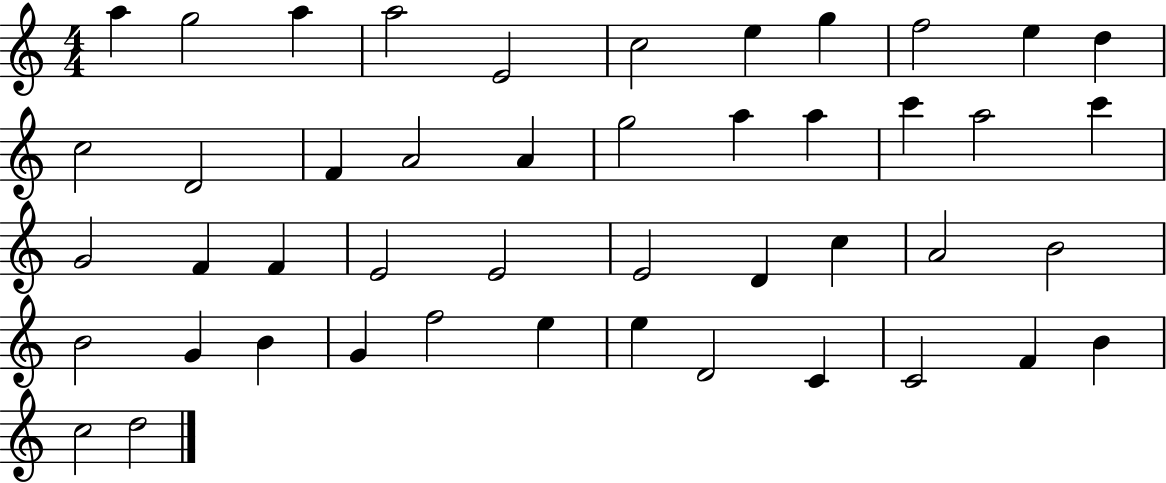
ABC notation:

X:1
T:
M:4/4
L:1/8
K:C
a2 g4 a2 | a4 E4 | c4 e2 g2 | f4 e2 d2 |
c4 D4 | F2 A4 A2 | g4 a2 a2 | c'2 a4 c'2 |
G4 F2 F2 | E4 E4 | E4 D2 c2 | A4 B4 |
B4 G2 B2 | G2 f4 e2 | e2 D4 C2 | C4 F2 B2 |
c4 d4 |]